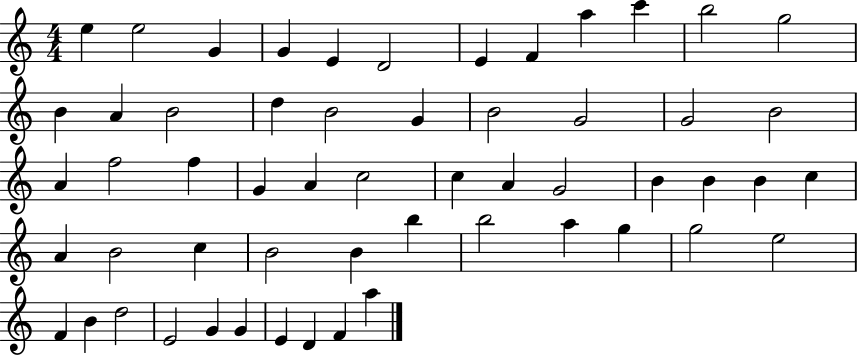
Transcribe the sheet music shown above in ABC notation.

X:1
T:
M:4/4
L:1/8
K:C
e2 e4 G2 | G2 E2 D4 | E2 F2 a2 c'2 | b4 g4 |
B2 A2 B4 | d2 B4 G2 | B4 G4 | G4 B4 |
A2 f4 f2 | G2 A2 c4 | c2 A2 G4 | B2 B2 B2 c2 |
A2 B4 c2 | B4 B2 b2 | b4 a2 g2 | g4 e4 |
F2 B2 d4 | E4 G2 G2 | E2 D2 F2 a2 |]